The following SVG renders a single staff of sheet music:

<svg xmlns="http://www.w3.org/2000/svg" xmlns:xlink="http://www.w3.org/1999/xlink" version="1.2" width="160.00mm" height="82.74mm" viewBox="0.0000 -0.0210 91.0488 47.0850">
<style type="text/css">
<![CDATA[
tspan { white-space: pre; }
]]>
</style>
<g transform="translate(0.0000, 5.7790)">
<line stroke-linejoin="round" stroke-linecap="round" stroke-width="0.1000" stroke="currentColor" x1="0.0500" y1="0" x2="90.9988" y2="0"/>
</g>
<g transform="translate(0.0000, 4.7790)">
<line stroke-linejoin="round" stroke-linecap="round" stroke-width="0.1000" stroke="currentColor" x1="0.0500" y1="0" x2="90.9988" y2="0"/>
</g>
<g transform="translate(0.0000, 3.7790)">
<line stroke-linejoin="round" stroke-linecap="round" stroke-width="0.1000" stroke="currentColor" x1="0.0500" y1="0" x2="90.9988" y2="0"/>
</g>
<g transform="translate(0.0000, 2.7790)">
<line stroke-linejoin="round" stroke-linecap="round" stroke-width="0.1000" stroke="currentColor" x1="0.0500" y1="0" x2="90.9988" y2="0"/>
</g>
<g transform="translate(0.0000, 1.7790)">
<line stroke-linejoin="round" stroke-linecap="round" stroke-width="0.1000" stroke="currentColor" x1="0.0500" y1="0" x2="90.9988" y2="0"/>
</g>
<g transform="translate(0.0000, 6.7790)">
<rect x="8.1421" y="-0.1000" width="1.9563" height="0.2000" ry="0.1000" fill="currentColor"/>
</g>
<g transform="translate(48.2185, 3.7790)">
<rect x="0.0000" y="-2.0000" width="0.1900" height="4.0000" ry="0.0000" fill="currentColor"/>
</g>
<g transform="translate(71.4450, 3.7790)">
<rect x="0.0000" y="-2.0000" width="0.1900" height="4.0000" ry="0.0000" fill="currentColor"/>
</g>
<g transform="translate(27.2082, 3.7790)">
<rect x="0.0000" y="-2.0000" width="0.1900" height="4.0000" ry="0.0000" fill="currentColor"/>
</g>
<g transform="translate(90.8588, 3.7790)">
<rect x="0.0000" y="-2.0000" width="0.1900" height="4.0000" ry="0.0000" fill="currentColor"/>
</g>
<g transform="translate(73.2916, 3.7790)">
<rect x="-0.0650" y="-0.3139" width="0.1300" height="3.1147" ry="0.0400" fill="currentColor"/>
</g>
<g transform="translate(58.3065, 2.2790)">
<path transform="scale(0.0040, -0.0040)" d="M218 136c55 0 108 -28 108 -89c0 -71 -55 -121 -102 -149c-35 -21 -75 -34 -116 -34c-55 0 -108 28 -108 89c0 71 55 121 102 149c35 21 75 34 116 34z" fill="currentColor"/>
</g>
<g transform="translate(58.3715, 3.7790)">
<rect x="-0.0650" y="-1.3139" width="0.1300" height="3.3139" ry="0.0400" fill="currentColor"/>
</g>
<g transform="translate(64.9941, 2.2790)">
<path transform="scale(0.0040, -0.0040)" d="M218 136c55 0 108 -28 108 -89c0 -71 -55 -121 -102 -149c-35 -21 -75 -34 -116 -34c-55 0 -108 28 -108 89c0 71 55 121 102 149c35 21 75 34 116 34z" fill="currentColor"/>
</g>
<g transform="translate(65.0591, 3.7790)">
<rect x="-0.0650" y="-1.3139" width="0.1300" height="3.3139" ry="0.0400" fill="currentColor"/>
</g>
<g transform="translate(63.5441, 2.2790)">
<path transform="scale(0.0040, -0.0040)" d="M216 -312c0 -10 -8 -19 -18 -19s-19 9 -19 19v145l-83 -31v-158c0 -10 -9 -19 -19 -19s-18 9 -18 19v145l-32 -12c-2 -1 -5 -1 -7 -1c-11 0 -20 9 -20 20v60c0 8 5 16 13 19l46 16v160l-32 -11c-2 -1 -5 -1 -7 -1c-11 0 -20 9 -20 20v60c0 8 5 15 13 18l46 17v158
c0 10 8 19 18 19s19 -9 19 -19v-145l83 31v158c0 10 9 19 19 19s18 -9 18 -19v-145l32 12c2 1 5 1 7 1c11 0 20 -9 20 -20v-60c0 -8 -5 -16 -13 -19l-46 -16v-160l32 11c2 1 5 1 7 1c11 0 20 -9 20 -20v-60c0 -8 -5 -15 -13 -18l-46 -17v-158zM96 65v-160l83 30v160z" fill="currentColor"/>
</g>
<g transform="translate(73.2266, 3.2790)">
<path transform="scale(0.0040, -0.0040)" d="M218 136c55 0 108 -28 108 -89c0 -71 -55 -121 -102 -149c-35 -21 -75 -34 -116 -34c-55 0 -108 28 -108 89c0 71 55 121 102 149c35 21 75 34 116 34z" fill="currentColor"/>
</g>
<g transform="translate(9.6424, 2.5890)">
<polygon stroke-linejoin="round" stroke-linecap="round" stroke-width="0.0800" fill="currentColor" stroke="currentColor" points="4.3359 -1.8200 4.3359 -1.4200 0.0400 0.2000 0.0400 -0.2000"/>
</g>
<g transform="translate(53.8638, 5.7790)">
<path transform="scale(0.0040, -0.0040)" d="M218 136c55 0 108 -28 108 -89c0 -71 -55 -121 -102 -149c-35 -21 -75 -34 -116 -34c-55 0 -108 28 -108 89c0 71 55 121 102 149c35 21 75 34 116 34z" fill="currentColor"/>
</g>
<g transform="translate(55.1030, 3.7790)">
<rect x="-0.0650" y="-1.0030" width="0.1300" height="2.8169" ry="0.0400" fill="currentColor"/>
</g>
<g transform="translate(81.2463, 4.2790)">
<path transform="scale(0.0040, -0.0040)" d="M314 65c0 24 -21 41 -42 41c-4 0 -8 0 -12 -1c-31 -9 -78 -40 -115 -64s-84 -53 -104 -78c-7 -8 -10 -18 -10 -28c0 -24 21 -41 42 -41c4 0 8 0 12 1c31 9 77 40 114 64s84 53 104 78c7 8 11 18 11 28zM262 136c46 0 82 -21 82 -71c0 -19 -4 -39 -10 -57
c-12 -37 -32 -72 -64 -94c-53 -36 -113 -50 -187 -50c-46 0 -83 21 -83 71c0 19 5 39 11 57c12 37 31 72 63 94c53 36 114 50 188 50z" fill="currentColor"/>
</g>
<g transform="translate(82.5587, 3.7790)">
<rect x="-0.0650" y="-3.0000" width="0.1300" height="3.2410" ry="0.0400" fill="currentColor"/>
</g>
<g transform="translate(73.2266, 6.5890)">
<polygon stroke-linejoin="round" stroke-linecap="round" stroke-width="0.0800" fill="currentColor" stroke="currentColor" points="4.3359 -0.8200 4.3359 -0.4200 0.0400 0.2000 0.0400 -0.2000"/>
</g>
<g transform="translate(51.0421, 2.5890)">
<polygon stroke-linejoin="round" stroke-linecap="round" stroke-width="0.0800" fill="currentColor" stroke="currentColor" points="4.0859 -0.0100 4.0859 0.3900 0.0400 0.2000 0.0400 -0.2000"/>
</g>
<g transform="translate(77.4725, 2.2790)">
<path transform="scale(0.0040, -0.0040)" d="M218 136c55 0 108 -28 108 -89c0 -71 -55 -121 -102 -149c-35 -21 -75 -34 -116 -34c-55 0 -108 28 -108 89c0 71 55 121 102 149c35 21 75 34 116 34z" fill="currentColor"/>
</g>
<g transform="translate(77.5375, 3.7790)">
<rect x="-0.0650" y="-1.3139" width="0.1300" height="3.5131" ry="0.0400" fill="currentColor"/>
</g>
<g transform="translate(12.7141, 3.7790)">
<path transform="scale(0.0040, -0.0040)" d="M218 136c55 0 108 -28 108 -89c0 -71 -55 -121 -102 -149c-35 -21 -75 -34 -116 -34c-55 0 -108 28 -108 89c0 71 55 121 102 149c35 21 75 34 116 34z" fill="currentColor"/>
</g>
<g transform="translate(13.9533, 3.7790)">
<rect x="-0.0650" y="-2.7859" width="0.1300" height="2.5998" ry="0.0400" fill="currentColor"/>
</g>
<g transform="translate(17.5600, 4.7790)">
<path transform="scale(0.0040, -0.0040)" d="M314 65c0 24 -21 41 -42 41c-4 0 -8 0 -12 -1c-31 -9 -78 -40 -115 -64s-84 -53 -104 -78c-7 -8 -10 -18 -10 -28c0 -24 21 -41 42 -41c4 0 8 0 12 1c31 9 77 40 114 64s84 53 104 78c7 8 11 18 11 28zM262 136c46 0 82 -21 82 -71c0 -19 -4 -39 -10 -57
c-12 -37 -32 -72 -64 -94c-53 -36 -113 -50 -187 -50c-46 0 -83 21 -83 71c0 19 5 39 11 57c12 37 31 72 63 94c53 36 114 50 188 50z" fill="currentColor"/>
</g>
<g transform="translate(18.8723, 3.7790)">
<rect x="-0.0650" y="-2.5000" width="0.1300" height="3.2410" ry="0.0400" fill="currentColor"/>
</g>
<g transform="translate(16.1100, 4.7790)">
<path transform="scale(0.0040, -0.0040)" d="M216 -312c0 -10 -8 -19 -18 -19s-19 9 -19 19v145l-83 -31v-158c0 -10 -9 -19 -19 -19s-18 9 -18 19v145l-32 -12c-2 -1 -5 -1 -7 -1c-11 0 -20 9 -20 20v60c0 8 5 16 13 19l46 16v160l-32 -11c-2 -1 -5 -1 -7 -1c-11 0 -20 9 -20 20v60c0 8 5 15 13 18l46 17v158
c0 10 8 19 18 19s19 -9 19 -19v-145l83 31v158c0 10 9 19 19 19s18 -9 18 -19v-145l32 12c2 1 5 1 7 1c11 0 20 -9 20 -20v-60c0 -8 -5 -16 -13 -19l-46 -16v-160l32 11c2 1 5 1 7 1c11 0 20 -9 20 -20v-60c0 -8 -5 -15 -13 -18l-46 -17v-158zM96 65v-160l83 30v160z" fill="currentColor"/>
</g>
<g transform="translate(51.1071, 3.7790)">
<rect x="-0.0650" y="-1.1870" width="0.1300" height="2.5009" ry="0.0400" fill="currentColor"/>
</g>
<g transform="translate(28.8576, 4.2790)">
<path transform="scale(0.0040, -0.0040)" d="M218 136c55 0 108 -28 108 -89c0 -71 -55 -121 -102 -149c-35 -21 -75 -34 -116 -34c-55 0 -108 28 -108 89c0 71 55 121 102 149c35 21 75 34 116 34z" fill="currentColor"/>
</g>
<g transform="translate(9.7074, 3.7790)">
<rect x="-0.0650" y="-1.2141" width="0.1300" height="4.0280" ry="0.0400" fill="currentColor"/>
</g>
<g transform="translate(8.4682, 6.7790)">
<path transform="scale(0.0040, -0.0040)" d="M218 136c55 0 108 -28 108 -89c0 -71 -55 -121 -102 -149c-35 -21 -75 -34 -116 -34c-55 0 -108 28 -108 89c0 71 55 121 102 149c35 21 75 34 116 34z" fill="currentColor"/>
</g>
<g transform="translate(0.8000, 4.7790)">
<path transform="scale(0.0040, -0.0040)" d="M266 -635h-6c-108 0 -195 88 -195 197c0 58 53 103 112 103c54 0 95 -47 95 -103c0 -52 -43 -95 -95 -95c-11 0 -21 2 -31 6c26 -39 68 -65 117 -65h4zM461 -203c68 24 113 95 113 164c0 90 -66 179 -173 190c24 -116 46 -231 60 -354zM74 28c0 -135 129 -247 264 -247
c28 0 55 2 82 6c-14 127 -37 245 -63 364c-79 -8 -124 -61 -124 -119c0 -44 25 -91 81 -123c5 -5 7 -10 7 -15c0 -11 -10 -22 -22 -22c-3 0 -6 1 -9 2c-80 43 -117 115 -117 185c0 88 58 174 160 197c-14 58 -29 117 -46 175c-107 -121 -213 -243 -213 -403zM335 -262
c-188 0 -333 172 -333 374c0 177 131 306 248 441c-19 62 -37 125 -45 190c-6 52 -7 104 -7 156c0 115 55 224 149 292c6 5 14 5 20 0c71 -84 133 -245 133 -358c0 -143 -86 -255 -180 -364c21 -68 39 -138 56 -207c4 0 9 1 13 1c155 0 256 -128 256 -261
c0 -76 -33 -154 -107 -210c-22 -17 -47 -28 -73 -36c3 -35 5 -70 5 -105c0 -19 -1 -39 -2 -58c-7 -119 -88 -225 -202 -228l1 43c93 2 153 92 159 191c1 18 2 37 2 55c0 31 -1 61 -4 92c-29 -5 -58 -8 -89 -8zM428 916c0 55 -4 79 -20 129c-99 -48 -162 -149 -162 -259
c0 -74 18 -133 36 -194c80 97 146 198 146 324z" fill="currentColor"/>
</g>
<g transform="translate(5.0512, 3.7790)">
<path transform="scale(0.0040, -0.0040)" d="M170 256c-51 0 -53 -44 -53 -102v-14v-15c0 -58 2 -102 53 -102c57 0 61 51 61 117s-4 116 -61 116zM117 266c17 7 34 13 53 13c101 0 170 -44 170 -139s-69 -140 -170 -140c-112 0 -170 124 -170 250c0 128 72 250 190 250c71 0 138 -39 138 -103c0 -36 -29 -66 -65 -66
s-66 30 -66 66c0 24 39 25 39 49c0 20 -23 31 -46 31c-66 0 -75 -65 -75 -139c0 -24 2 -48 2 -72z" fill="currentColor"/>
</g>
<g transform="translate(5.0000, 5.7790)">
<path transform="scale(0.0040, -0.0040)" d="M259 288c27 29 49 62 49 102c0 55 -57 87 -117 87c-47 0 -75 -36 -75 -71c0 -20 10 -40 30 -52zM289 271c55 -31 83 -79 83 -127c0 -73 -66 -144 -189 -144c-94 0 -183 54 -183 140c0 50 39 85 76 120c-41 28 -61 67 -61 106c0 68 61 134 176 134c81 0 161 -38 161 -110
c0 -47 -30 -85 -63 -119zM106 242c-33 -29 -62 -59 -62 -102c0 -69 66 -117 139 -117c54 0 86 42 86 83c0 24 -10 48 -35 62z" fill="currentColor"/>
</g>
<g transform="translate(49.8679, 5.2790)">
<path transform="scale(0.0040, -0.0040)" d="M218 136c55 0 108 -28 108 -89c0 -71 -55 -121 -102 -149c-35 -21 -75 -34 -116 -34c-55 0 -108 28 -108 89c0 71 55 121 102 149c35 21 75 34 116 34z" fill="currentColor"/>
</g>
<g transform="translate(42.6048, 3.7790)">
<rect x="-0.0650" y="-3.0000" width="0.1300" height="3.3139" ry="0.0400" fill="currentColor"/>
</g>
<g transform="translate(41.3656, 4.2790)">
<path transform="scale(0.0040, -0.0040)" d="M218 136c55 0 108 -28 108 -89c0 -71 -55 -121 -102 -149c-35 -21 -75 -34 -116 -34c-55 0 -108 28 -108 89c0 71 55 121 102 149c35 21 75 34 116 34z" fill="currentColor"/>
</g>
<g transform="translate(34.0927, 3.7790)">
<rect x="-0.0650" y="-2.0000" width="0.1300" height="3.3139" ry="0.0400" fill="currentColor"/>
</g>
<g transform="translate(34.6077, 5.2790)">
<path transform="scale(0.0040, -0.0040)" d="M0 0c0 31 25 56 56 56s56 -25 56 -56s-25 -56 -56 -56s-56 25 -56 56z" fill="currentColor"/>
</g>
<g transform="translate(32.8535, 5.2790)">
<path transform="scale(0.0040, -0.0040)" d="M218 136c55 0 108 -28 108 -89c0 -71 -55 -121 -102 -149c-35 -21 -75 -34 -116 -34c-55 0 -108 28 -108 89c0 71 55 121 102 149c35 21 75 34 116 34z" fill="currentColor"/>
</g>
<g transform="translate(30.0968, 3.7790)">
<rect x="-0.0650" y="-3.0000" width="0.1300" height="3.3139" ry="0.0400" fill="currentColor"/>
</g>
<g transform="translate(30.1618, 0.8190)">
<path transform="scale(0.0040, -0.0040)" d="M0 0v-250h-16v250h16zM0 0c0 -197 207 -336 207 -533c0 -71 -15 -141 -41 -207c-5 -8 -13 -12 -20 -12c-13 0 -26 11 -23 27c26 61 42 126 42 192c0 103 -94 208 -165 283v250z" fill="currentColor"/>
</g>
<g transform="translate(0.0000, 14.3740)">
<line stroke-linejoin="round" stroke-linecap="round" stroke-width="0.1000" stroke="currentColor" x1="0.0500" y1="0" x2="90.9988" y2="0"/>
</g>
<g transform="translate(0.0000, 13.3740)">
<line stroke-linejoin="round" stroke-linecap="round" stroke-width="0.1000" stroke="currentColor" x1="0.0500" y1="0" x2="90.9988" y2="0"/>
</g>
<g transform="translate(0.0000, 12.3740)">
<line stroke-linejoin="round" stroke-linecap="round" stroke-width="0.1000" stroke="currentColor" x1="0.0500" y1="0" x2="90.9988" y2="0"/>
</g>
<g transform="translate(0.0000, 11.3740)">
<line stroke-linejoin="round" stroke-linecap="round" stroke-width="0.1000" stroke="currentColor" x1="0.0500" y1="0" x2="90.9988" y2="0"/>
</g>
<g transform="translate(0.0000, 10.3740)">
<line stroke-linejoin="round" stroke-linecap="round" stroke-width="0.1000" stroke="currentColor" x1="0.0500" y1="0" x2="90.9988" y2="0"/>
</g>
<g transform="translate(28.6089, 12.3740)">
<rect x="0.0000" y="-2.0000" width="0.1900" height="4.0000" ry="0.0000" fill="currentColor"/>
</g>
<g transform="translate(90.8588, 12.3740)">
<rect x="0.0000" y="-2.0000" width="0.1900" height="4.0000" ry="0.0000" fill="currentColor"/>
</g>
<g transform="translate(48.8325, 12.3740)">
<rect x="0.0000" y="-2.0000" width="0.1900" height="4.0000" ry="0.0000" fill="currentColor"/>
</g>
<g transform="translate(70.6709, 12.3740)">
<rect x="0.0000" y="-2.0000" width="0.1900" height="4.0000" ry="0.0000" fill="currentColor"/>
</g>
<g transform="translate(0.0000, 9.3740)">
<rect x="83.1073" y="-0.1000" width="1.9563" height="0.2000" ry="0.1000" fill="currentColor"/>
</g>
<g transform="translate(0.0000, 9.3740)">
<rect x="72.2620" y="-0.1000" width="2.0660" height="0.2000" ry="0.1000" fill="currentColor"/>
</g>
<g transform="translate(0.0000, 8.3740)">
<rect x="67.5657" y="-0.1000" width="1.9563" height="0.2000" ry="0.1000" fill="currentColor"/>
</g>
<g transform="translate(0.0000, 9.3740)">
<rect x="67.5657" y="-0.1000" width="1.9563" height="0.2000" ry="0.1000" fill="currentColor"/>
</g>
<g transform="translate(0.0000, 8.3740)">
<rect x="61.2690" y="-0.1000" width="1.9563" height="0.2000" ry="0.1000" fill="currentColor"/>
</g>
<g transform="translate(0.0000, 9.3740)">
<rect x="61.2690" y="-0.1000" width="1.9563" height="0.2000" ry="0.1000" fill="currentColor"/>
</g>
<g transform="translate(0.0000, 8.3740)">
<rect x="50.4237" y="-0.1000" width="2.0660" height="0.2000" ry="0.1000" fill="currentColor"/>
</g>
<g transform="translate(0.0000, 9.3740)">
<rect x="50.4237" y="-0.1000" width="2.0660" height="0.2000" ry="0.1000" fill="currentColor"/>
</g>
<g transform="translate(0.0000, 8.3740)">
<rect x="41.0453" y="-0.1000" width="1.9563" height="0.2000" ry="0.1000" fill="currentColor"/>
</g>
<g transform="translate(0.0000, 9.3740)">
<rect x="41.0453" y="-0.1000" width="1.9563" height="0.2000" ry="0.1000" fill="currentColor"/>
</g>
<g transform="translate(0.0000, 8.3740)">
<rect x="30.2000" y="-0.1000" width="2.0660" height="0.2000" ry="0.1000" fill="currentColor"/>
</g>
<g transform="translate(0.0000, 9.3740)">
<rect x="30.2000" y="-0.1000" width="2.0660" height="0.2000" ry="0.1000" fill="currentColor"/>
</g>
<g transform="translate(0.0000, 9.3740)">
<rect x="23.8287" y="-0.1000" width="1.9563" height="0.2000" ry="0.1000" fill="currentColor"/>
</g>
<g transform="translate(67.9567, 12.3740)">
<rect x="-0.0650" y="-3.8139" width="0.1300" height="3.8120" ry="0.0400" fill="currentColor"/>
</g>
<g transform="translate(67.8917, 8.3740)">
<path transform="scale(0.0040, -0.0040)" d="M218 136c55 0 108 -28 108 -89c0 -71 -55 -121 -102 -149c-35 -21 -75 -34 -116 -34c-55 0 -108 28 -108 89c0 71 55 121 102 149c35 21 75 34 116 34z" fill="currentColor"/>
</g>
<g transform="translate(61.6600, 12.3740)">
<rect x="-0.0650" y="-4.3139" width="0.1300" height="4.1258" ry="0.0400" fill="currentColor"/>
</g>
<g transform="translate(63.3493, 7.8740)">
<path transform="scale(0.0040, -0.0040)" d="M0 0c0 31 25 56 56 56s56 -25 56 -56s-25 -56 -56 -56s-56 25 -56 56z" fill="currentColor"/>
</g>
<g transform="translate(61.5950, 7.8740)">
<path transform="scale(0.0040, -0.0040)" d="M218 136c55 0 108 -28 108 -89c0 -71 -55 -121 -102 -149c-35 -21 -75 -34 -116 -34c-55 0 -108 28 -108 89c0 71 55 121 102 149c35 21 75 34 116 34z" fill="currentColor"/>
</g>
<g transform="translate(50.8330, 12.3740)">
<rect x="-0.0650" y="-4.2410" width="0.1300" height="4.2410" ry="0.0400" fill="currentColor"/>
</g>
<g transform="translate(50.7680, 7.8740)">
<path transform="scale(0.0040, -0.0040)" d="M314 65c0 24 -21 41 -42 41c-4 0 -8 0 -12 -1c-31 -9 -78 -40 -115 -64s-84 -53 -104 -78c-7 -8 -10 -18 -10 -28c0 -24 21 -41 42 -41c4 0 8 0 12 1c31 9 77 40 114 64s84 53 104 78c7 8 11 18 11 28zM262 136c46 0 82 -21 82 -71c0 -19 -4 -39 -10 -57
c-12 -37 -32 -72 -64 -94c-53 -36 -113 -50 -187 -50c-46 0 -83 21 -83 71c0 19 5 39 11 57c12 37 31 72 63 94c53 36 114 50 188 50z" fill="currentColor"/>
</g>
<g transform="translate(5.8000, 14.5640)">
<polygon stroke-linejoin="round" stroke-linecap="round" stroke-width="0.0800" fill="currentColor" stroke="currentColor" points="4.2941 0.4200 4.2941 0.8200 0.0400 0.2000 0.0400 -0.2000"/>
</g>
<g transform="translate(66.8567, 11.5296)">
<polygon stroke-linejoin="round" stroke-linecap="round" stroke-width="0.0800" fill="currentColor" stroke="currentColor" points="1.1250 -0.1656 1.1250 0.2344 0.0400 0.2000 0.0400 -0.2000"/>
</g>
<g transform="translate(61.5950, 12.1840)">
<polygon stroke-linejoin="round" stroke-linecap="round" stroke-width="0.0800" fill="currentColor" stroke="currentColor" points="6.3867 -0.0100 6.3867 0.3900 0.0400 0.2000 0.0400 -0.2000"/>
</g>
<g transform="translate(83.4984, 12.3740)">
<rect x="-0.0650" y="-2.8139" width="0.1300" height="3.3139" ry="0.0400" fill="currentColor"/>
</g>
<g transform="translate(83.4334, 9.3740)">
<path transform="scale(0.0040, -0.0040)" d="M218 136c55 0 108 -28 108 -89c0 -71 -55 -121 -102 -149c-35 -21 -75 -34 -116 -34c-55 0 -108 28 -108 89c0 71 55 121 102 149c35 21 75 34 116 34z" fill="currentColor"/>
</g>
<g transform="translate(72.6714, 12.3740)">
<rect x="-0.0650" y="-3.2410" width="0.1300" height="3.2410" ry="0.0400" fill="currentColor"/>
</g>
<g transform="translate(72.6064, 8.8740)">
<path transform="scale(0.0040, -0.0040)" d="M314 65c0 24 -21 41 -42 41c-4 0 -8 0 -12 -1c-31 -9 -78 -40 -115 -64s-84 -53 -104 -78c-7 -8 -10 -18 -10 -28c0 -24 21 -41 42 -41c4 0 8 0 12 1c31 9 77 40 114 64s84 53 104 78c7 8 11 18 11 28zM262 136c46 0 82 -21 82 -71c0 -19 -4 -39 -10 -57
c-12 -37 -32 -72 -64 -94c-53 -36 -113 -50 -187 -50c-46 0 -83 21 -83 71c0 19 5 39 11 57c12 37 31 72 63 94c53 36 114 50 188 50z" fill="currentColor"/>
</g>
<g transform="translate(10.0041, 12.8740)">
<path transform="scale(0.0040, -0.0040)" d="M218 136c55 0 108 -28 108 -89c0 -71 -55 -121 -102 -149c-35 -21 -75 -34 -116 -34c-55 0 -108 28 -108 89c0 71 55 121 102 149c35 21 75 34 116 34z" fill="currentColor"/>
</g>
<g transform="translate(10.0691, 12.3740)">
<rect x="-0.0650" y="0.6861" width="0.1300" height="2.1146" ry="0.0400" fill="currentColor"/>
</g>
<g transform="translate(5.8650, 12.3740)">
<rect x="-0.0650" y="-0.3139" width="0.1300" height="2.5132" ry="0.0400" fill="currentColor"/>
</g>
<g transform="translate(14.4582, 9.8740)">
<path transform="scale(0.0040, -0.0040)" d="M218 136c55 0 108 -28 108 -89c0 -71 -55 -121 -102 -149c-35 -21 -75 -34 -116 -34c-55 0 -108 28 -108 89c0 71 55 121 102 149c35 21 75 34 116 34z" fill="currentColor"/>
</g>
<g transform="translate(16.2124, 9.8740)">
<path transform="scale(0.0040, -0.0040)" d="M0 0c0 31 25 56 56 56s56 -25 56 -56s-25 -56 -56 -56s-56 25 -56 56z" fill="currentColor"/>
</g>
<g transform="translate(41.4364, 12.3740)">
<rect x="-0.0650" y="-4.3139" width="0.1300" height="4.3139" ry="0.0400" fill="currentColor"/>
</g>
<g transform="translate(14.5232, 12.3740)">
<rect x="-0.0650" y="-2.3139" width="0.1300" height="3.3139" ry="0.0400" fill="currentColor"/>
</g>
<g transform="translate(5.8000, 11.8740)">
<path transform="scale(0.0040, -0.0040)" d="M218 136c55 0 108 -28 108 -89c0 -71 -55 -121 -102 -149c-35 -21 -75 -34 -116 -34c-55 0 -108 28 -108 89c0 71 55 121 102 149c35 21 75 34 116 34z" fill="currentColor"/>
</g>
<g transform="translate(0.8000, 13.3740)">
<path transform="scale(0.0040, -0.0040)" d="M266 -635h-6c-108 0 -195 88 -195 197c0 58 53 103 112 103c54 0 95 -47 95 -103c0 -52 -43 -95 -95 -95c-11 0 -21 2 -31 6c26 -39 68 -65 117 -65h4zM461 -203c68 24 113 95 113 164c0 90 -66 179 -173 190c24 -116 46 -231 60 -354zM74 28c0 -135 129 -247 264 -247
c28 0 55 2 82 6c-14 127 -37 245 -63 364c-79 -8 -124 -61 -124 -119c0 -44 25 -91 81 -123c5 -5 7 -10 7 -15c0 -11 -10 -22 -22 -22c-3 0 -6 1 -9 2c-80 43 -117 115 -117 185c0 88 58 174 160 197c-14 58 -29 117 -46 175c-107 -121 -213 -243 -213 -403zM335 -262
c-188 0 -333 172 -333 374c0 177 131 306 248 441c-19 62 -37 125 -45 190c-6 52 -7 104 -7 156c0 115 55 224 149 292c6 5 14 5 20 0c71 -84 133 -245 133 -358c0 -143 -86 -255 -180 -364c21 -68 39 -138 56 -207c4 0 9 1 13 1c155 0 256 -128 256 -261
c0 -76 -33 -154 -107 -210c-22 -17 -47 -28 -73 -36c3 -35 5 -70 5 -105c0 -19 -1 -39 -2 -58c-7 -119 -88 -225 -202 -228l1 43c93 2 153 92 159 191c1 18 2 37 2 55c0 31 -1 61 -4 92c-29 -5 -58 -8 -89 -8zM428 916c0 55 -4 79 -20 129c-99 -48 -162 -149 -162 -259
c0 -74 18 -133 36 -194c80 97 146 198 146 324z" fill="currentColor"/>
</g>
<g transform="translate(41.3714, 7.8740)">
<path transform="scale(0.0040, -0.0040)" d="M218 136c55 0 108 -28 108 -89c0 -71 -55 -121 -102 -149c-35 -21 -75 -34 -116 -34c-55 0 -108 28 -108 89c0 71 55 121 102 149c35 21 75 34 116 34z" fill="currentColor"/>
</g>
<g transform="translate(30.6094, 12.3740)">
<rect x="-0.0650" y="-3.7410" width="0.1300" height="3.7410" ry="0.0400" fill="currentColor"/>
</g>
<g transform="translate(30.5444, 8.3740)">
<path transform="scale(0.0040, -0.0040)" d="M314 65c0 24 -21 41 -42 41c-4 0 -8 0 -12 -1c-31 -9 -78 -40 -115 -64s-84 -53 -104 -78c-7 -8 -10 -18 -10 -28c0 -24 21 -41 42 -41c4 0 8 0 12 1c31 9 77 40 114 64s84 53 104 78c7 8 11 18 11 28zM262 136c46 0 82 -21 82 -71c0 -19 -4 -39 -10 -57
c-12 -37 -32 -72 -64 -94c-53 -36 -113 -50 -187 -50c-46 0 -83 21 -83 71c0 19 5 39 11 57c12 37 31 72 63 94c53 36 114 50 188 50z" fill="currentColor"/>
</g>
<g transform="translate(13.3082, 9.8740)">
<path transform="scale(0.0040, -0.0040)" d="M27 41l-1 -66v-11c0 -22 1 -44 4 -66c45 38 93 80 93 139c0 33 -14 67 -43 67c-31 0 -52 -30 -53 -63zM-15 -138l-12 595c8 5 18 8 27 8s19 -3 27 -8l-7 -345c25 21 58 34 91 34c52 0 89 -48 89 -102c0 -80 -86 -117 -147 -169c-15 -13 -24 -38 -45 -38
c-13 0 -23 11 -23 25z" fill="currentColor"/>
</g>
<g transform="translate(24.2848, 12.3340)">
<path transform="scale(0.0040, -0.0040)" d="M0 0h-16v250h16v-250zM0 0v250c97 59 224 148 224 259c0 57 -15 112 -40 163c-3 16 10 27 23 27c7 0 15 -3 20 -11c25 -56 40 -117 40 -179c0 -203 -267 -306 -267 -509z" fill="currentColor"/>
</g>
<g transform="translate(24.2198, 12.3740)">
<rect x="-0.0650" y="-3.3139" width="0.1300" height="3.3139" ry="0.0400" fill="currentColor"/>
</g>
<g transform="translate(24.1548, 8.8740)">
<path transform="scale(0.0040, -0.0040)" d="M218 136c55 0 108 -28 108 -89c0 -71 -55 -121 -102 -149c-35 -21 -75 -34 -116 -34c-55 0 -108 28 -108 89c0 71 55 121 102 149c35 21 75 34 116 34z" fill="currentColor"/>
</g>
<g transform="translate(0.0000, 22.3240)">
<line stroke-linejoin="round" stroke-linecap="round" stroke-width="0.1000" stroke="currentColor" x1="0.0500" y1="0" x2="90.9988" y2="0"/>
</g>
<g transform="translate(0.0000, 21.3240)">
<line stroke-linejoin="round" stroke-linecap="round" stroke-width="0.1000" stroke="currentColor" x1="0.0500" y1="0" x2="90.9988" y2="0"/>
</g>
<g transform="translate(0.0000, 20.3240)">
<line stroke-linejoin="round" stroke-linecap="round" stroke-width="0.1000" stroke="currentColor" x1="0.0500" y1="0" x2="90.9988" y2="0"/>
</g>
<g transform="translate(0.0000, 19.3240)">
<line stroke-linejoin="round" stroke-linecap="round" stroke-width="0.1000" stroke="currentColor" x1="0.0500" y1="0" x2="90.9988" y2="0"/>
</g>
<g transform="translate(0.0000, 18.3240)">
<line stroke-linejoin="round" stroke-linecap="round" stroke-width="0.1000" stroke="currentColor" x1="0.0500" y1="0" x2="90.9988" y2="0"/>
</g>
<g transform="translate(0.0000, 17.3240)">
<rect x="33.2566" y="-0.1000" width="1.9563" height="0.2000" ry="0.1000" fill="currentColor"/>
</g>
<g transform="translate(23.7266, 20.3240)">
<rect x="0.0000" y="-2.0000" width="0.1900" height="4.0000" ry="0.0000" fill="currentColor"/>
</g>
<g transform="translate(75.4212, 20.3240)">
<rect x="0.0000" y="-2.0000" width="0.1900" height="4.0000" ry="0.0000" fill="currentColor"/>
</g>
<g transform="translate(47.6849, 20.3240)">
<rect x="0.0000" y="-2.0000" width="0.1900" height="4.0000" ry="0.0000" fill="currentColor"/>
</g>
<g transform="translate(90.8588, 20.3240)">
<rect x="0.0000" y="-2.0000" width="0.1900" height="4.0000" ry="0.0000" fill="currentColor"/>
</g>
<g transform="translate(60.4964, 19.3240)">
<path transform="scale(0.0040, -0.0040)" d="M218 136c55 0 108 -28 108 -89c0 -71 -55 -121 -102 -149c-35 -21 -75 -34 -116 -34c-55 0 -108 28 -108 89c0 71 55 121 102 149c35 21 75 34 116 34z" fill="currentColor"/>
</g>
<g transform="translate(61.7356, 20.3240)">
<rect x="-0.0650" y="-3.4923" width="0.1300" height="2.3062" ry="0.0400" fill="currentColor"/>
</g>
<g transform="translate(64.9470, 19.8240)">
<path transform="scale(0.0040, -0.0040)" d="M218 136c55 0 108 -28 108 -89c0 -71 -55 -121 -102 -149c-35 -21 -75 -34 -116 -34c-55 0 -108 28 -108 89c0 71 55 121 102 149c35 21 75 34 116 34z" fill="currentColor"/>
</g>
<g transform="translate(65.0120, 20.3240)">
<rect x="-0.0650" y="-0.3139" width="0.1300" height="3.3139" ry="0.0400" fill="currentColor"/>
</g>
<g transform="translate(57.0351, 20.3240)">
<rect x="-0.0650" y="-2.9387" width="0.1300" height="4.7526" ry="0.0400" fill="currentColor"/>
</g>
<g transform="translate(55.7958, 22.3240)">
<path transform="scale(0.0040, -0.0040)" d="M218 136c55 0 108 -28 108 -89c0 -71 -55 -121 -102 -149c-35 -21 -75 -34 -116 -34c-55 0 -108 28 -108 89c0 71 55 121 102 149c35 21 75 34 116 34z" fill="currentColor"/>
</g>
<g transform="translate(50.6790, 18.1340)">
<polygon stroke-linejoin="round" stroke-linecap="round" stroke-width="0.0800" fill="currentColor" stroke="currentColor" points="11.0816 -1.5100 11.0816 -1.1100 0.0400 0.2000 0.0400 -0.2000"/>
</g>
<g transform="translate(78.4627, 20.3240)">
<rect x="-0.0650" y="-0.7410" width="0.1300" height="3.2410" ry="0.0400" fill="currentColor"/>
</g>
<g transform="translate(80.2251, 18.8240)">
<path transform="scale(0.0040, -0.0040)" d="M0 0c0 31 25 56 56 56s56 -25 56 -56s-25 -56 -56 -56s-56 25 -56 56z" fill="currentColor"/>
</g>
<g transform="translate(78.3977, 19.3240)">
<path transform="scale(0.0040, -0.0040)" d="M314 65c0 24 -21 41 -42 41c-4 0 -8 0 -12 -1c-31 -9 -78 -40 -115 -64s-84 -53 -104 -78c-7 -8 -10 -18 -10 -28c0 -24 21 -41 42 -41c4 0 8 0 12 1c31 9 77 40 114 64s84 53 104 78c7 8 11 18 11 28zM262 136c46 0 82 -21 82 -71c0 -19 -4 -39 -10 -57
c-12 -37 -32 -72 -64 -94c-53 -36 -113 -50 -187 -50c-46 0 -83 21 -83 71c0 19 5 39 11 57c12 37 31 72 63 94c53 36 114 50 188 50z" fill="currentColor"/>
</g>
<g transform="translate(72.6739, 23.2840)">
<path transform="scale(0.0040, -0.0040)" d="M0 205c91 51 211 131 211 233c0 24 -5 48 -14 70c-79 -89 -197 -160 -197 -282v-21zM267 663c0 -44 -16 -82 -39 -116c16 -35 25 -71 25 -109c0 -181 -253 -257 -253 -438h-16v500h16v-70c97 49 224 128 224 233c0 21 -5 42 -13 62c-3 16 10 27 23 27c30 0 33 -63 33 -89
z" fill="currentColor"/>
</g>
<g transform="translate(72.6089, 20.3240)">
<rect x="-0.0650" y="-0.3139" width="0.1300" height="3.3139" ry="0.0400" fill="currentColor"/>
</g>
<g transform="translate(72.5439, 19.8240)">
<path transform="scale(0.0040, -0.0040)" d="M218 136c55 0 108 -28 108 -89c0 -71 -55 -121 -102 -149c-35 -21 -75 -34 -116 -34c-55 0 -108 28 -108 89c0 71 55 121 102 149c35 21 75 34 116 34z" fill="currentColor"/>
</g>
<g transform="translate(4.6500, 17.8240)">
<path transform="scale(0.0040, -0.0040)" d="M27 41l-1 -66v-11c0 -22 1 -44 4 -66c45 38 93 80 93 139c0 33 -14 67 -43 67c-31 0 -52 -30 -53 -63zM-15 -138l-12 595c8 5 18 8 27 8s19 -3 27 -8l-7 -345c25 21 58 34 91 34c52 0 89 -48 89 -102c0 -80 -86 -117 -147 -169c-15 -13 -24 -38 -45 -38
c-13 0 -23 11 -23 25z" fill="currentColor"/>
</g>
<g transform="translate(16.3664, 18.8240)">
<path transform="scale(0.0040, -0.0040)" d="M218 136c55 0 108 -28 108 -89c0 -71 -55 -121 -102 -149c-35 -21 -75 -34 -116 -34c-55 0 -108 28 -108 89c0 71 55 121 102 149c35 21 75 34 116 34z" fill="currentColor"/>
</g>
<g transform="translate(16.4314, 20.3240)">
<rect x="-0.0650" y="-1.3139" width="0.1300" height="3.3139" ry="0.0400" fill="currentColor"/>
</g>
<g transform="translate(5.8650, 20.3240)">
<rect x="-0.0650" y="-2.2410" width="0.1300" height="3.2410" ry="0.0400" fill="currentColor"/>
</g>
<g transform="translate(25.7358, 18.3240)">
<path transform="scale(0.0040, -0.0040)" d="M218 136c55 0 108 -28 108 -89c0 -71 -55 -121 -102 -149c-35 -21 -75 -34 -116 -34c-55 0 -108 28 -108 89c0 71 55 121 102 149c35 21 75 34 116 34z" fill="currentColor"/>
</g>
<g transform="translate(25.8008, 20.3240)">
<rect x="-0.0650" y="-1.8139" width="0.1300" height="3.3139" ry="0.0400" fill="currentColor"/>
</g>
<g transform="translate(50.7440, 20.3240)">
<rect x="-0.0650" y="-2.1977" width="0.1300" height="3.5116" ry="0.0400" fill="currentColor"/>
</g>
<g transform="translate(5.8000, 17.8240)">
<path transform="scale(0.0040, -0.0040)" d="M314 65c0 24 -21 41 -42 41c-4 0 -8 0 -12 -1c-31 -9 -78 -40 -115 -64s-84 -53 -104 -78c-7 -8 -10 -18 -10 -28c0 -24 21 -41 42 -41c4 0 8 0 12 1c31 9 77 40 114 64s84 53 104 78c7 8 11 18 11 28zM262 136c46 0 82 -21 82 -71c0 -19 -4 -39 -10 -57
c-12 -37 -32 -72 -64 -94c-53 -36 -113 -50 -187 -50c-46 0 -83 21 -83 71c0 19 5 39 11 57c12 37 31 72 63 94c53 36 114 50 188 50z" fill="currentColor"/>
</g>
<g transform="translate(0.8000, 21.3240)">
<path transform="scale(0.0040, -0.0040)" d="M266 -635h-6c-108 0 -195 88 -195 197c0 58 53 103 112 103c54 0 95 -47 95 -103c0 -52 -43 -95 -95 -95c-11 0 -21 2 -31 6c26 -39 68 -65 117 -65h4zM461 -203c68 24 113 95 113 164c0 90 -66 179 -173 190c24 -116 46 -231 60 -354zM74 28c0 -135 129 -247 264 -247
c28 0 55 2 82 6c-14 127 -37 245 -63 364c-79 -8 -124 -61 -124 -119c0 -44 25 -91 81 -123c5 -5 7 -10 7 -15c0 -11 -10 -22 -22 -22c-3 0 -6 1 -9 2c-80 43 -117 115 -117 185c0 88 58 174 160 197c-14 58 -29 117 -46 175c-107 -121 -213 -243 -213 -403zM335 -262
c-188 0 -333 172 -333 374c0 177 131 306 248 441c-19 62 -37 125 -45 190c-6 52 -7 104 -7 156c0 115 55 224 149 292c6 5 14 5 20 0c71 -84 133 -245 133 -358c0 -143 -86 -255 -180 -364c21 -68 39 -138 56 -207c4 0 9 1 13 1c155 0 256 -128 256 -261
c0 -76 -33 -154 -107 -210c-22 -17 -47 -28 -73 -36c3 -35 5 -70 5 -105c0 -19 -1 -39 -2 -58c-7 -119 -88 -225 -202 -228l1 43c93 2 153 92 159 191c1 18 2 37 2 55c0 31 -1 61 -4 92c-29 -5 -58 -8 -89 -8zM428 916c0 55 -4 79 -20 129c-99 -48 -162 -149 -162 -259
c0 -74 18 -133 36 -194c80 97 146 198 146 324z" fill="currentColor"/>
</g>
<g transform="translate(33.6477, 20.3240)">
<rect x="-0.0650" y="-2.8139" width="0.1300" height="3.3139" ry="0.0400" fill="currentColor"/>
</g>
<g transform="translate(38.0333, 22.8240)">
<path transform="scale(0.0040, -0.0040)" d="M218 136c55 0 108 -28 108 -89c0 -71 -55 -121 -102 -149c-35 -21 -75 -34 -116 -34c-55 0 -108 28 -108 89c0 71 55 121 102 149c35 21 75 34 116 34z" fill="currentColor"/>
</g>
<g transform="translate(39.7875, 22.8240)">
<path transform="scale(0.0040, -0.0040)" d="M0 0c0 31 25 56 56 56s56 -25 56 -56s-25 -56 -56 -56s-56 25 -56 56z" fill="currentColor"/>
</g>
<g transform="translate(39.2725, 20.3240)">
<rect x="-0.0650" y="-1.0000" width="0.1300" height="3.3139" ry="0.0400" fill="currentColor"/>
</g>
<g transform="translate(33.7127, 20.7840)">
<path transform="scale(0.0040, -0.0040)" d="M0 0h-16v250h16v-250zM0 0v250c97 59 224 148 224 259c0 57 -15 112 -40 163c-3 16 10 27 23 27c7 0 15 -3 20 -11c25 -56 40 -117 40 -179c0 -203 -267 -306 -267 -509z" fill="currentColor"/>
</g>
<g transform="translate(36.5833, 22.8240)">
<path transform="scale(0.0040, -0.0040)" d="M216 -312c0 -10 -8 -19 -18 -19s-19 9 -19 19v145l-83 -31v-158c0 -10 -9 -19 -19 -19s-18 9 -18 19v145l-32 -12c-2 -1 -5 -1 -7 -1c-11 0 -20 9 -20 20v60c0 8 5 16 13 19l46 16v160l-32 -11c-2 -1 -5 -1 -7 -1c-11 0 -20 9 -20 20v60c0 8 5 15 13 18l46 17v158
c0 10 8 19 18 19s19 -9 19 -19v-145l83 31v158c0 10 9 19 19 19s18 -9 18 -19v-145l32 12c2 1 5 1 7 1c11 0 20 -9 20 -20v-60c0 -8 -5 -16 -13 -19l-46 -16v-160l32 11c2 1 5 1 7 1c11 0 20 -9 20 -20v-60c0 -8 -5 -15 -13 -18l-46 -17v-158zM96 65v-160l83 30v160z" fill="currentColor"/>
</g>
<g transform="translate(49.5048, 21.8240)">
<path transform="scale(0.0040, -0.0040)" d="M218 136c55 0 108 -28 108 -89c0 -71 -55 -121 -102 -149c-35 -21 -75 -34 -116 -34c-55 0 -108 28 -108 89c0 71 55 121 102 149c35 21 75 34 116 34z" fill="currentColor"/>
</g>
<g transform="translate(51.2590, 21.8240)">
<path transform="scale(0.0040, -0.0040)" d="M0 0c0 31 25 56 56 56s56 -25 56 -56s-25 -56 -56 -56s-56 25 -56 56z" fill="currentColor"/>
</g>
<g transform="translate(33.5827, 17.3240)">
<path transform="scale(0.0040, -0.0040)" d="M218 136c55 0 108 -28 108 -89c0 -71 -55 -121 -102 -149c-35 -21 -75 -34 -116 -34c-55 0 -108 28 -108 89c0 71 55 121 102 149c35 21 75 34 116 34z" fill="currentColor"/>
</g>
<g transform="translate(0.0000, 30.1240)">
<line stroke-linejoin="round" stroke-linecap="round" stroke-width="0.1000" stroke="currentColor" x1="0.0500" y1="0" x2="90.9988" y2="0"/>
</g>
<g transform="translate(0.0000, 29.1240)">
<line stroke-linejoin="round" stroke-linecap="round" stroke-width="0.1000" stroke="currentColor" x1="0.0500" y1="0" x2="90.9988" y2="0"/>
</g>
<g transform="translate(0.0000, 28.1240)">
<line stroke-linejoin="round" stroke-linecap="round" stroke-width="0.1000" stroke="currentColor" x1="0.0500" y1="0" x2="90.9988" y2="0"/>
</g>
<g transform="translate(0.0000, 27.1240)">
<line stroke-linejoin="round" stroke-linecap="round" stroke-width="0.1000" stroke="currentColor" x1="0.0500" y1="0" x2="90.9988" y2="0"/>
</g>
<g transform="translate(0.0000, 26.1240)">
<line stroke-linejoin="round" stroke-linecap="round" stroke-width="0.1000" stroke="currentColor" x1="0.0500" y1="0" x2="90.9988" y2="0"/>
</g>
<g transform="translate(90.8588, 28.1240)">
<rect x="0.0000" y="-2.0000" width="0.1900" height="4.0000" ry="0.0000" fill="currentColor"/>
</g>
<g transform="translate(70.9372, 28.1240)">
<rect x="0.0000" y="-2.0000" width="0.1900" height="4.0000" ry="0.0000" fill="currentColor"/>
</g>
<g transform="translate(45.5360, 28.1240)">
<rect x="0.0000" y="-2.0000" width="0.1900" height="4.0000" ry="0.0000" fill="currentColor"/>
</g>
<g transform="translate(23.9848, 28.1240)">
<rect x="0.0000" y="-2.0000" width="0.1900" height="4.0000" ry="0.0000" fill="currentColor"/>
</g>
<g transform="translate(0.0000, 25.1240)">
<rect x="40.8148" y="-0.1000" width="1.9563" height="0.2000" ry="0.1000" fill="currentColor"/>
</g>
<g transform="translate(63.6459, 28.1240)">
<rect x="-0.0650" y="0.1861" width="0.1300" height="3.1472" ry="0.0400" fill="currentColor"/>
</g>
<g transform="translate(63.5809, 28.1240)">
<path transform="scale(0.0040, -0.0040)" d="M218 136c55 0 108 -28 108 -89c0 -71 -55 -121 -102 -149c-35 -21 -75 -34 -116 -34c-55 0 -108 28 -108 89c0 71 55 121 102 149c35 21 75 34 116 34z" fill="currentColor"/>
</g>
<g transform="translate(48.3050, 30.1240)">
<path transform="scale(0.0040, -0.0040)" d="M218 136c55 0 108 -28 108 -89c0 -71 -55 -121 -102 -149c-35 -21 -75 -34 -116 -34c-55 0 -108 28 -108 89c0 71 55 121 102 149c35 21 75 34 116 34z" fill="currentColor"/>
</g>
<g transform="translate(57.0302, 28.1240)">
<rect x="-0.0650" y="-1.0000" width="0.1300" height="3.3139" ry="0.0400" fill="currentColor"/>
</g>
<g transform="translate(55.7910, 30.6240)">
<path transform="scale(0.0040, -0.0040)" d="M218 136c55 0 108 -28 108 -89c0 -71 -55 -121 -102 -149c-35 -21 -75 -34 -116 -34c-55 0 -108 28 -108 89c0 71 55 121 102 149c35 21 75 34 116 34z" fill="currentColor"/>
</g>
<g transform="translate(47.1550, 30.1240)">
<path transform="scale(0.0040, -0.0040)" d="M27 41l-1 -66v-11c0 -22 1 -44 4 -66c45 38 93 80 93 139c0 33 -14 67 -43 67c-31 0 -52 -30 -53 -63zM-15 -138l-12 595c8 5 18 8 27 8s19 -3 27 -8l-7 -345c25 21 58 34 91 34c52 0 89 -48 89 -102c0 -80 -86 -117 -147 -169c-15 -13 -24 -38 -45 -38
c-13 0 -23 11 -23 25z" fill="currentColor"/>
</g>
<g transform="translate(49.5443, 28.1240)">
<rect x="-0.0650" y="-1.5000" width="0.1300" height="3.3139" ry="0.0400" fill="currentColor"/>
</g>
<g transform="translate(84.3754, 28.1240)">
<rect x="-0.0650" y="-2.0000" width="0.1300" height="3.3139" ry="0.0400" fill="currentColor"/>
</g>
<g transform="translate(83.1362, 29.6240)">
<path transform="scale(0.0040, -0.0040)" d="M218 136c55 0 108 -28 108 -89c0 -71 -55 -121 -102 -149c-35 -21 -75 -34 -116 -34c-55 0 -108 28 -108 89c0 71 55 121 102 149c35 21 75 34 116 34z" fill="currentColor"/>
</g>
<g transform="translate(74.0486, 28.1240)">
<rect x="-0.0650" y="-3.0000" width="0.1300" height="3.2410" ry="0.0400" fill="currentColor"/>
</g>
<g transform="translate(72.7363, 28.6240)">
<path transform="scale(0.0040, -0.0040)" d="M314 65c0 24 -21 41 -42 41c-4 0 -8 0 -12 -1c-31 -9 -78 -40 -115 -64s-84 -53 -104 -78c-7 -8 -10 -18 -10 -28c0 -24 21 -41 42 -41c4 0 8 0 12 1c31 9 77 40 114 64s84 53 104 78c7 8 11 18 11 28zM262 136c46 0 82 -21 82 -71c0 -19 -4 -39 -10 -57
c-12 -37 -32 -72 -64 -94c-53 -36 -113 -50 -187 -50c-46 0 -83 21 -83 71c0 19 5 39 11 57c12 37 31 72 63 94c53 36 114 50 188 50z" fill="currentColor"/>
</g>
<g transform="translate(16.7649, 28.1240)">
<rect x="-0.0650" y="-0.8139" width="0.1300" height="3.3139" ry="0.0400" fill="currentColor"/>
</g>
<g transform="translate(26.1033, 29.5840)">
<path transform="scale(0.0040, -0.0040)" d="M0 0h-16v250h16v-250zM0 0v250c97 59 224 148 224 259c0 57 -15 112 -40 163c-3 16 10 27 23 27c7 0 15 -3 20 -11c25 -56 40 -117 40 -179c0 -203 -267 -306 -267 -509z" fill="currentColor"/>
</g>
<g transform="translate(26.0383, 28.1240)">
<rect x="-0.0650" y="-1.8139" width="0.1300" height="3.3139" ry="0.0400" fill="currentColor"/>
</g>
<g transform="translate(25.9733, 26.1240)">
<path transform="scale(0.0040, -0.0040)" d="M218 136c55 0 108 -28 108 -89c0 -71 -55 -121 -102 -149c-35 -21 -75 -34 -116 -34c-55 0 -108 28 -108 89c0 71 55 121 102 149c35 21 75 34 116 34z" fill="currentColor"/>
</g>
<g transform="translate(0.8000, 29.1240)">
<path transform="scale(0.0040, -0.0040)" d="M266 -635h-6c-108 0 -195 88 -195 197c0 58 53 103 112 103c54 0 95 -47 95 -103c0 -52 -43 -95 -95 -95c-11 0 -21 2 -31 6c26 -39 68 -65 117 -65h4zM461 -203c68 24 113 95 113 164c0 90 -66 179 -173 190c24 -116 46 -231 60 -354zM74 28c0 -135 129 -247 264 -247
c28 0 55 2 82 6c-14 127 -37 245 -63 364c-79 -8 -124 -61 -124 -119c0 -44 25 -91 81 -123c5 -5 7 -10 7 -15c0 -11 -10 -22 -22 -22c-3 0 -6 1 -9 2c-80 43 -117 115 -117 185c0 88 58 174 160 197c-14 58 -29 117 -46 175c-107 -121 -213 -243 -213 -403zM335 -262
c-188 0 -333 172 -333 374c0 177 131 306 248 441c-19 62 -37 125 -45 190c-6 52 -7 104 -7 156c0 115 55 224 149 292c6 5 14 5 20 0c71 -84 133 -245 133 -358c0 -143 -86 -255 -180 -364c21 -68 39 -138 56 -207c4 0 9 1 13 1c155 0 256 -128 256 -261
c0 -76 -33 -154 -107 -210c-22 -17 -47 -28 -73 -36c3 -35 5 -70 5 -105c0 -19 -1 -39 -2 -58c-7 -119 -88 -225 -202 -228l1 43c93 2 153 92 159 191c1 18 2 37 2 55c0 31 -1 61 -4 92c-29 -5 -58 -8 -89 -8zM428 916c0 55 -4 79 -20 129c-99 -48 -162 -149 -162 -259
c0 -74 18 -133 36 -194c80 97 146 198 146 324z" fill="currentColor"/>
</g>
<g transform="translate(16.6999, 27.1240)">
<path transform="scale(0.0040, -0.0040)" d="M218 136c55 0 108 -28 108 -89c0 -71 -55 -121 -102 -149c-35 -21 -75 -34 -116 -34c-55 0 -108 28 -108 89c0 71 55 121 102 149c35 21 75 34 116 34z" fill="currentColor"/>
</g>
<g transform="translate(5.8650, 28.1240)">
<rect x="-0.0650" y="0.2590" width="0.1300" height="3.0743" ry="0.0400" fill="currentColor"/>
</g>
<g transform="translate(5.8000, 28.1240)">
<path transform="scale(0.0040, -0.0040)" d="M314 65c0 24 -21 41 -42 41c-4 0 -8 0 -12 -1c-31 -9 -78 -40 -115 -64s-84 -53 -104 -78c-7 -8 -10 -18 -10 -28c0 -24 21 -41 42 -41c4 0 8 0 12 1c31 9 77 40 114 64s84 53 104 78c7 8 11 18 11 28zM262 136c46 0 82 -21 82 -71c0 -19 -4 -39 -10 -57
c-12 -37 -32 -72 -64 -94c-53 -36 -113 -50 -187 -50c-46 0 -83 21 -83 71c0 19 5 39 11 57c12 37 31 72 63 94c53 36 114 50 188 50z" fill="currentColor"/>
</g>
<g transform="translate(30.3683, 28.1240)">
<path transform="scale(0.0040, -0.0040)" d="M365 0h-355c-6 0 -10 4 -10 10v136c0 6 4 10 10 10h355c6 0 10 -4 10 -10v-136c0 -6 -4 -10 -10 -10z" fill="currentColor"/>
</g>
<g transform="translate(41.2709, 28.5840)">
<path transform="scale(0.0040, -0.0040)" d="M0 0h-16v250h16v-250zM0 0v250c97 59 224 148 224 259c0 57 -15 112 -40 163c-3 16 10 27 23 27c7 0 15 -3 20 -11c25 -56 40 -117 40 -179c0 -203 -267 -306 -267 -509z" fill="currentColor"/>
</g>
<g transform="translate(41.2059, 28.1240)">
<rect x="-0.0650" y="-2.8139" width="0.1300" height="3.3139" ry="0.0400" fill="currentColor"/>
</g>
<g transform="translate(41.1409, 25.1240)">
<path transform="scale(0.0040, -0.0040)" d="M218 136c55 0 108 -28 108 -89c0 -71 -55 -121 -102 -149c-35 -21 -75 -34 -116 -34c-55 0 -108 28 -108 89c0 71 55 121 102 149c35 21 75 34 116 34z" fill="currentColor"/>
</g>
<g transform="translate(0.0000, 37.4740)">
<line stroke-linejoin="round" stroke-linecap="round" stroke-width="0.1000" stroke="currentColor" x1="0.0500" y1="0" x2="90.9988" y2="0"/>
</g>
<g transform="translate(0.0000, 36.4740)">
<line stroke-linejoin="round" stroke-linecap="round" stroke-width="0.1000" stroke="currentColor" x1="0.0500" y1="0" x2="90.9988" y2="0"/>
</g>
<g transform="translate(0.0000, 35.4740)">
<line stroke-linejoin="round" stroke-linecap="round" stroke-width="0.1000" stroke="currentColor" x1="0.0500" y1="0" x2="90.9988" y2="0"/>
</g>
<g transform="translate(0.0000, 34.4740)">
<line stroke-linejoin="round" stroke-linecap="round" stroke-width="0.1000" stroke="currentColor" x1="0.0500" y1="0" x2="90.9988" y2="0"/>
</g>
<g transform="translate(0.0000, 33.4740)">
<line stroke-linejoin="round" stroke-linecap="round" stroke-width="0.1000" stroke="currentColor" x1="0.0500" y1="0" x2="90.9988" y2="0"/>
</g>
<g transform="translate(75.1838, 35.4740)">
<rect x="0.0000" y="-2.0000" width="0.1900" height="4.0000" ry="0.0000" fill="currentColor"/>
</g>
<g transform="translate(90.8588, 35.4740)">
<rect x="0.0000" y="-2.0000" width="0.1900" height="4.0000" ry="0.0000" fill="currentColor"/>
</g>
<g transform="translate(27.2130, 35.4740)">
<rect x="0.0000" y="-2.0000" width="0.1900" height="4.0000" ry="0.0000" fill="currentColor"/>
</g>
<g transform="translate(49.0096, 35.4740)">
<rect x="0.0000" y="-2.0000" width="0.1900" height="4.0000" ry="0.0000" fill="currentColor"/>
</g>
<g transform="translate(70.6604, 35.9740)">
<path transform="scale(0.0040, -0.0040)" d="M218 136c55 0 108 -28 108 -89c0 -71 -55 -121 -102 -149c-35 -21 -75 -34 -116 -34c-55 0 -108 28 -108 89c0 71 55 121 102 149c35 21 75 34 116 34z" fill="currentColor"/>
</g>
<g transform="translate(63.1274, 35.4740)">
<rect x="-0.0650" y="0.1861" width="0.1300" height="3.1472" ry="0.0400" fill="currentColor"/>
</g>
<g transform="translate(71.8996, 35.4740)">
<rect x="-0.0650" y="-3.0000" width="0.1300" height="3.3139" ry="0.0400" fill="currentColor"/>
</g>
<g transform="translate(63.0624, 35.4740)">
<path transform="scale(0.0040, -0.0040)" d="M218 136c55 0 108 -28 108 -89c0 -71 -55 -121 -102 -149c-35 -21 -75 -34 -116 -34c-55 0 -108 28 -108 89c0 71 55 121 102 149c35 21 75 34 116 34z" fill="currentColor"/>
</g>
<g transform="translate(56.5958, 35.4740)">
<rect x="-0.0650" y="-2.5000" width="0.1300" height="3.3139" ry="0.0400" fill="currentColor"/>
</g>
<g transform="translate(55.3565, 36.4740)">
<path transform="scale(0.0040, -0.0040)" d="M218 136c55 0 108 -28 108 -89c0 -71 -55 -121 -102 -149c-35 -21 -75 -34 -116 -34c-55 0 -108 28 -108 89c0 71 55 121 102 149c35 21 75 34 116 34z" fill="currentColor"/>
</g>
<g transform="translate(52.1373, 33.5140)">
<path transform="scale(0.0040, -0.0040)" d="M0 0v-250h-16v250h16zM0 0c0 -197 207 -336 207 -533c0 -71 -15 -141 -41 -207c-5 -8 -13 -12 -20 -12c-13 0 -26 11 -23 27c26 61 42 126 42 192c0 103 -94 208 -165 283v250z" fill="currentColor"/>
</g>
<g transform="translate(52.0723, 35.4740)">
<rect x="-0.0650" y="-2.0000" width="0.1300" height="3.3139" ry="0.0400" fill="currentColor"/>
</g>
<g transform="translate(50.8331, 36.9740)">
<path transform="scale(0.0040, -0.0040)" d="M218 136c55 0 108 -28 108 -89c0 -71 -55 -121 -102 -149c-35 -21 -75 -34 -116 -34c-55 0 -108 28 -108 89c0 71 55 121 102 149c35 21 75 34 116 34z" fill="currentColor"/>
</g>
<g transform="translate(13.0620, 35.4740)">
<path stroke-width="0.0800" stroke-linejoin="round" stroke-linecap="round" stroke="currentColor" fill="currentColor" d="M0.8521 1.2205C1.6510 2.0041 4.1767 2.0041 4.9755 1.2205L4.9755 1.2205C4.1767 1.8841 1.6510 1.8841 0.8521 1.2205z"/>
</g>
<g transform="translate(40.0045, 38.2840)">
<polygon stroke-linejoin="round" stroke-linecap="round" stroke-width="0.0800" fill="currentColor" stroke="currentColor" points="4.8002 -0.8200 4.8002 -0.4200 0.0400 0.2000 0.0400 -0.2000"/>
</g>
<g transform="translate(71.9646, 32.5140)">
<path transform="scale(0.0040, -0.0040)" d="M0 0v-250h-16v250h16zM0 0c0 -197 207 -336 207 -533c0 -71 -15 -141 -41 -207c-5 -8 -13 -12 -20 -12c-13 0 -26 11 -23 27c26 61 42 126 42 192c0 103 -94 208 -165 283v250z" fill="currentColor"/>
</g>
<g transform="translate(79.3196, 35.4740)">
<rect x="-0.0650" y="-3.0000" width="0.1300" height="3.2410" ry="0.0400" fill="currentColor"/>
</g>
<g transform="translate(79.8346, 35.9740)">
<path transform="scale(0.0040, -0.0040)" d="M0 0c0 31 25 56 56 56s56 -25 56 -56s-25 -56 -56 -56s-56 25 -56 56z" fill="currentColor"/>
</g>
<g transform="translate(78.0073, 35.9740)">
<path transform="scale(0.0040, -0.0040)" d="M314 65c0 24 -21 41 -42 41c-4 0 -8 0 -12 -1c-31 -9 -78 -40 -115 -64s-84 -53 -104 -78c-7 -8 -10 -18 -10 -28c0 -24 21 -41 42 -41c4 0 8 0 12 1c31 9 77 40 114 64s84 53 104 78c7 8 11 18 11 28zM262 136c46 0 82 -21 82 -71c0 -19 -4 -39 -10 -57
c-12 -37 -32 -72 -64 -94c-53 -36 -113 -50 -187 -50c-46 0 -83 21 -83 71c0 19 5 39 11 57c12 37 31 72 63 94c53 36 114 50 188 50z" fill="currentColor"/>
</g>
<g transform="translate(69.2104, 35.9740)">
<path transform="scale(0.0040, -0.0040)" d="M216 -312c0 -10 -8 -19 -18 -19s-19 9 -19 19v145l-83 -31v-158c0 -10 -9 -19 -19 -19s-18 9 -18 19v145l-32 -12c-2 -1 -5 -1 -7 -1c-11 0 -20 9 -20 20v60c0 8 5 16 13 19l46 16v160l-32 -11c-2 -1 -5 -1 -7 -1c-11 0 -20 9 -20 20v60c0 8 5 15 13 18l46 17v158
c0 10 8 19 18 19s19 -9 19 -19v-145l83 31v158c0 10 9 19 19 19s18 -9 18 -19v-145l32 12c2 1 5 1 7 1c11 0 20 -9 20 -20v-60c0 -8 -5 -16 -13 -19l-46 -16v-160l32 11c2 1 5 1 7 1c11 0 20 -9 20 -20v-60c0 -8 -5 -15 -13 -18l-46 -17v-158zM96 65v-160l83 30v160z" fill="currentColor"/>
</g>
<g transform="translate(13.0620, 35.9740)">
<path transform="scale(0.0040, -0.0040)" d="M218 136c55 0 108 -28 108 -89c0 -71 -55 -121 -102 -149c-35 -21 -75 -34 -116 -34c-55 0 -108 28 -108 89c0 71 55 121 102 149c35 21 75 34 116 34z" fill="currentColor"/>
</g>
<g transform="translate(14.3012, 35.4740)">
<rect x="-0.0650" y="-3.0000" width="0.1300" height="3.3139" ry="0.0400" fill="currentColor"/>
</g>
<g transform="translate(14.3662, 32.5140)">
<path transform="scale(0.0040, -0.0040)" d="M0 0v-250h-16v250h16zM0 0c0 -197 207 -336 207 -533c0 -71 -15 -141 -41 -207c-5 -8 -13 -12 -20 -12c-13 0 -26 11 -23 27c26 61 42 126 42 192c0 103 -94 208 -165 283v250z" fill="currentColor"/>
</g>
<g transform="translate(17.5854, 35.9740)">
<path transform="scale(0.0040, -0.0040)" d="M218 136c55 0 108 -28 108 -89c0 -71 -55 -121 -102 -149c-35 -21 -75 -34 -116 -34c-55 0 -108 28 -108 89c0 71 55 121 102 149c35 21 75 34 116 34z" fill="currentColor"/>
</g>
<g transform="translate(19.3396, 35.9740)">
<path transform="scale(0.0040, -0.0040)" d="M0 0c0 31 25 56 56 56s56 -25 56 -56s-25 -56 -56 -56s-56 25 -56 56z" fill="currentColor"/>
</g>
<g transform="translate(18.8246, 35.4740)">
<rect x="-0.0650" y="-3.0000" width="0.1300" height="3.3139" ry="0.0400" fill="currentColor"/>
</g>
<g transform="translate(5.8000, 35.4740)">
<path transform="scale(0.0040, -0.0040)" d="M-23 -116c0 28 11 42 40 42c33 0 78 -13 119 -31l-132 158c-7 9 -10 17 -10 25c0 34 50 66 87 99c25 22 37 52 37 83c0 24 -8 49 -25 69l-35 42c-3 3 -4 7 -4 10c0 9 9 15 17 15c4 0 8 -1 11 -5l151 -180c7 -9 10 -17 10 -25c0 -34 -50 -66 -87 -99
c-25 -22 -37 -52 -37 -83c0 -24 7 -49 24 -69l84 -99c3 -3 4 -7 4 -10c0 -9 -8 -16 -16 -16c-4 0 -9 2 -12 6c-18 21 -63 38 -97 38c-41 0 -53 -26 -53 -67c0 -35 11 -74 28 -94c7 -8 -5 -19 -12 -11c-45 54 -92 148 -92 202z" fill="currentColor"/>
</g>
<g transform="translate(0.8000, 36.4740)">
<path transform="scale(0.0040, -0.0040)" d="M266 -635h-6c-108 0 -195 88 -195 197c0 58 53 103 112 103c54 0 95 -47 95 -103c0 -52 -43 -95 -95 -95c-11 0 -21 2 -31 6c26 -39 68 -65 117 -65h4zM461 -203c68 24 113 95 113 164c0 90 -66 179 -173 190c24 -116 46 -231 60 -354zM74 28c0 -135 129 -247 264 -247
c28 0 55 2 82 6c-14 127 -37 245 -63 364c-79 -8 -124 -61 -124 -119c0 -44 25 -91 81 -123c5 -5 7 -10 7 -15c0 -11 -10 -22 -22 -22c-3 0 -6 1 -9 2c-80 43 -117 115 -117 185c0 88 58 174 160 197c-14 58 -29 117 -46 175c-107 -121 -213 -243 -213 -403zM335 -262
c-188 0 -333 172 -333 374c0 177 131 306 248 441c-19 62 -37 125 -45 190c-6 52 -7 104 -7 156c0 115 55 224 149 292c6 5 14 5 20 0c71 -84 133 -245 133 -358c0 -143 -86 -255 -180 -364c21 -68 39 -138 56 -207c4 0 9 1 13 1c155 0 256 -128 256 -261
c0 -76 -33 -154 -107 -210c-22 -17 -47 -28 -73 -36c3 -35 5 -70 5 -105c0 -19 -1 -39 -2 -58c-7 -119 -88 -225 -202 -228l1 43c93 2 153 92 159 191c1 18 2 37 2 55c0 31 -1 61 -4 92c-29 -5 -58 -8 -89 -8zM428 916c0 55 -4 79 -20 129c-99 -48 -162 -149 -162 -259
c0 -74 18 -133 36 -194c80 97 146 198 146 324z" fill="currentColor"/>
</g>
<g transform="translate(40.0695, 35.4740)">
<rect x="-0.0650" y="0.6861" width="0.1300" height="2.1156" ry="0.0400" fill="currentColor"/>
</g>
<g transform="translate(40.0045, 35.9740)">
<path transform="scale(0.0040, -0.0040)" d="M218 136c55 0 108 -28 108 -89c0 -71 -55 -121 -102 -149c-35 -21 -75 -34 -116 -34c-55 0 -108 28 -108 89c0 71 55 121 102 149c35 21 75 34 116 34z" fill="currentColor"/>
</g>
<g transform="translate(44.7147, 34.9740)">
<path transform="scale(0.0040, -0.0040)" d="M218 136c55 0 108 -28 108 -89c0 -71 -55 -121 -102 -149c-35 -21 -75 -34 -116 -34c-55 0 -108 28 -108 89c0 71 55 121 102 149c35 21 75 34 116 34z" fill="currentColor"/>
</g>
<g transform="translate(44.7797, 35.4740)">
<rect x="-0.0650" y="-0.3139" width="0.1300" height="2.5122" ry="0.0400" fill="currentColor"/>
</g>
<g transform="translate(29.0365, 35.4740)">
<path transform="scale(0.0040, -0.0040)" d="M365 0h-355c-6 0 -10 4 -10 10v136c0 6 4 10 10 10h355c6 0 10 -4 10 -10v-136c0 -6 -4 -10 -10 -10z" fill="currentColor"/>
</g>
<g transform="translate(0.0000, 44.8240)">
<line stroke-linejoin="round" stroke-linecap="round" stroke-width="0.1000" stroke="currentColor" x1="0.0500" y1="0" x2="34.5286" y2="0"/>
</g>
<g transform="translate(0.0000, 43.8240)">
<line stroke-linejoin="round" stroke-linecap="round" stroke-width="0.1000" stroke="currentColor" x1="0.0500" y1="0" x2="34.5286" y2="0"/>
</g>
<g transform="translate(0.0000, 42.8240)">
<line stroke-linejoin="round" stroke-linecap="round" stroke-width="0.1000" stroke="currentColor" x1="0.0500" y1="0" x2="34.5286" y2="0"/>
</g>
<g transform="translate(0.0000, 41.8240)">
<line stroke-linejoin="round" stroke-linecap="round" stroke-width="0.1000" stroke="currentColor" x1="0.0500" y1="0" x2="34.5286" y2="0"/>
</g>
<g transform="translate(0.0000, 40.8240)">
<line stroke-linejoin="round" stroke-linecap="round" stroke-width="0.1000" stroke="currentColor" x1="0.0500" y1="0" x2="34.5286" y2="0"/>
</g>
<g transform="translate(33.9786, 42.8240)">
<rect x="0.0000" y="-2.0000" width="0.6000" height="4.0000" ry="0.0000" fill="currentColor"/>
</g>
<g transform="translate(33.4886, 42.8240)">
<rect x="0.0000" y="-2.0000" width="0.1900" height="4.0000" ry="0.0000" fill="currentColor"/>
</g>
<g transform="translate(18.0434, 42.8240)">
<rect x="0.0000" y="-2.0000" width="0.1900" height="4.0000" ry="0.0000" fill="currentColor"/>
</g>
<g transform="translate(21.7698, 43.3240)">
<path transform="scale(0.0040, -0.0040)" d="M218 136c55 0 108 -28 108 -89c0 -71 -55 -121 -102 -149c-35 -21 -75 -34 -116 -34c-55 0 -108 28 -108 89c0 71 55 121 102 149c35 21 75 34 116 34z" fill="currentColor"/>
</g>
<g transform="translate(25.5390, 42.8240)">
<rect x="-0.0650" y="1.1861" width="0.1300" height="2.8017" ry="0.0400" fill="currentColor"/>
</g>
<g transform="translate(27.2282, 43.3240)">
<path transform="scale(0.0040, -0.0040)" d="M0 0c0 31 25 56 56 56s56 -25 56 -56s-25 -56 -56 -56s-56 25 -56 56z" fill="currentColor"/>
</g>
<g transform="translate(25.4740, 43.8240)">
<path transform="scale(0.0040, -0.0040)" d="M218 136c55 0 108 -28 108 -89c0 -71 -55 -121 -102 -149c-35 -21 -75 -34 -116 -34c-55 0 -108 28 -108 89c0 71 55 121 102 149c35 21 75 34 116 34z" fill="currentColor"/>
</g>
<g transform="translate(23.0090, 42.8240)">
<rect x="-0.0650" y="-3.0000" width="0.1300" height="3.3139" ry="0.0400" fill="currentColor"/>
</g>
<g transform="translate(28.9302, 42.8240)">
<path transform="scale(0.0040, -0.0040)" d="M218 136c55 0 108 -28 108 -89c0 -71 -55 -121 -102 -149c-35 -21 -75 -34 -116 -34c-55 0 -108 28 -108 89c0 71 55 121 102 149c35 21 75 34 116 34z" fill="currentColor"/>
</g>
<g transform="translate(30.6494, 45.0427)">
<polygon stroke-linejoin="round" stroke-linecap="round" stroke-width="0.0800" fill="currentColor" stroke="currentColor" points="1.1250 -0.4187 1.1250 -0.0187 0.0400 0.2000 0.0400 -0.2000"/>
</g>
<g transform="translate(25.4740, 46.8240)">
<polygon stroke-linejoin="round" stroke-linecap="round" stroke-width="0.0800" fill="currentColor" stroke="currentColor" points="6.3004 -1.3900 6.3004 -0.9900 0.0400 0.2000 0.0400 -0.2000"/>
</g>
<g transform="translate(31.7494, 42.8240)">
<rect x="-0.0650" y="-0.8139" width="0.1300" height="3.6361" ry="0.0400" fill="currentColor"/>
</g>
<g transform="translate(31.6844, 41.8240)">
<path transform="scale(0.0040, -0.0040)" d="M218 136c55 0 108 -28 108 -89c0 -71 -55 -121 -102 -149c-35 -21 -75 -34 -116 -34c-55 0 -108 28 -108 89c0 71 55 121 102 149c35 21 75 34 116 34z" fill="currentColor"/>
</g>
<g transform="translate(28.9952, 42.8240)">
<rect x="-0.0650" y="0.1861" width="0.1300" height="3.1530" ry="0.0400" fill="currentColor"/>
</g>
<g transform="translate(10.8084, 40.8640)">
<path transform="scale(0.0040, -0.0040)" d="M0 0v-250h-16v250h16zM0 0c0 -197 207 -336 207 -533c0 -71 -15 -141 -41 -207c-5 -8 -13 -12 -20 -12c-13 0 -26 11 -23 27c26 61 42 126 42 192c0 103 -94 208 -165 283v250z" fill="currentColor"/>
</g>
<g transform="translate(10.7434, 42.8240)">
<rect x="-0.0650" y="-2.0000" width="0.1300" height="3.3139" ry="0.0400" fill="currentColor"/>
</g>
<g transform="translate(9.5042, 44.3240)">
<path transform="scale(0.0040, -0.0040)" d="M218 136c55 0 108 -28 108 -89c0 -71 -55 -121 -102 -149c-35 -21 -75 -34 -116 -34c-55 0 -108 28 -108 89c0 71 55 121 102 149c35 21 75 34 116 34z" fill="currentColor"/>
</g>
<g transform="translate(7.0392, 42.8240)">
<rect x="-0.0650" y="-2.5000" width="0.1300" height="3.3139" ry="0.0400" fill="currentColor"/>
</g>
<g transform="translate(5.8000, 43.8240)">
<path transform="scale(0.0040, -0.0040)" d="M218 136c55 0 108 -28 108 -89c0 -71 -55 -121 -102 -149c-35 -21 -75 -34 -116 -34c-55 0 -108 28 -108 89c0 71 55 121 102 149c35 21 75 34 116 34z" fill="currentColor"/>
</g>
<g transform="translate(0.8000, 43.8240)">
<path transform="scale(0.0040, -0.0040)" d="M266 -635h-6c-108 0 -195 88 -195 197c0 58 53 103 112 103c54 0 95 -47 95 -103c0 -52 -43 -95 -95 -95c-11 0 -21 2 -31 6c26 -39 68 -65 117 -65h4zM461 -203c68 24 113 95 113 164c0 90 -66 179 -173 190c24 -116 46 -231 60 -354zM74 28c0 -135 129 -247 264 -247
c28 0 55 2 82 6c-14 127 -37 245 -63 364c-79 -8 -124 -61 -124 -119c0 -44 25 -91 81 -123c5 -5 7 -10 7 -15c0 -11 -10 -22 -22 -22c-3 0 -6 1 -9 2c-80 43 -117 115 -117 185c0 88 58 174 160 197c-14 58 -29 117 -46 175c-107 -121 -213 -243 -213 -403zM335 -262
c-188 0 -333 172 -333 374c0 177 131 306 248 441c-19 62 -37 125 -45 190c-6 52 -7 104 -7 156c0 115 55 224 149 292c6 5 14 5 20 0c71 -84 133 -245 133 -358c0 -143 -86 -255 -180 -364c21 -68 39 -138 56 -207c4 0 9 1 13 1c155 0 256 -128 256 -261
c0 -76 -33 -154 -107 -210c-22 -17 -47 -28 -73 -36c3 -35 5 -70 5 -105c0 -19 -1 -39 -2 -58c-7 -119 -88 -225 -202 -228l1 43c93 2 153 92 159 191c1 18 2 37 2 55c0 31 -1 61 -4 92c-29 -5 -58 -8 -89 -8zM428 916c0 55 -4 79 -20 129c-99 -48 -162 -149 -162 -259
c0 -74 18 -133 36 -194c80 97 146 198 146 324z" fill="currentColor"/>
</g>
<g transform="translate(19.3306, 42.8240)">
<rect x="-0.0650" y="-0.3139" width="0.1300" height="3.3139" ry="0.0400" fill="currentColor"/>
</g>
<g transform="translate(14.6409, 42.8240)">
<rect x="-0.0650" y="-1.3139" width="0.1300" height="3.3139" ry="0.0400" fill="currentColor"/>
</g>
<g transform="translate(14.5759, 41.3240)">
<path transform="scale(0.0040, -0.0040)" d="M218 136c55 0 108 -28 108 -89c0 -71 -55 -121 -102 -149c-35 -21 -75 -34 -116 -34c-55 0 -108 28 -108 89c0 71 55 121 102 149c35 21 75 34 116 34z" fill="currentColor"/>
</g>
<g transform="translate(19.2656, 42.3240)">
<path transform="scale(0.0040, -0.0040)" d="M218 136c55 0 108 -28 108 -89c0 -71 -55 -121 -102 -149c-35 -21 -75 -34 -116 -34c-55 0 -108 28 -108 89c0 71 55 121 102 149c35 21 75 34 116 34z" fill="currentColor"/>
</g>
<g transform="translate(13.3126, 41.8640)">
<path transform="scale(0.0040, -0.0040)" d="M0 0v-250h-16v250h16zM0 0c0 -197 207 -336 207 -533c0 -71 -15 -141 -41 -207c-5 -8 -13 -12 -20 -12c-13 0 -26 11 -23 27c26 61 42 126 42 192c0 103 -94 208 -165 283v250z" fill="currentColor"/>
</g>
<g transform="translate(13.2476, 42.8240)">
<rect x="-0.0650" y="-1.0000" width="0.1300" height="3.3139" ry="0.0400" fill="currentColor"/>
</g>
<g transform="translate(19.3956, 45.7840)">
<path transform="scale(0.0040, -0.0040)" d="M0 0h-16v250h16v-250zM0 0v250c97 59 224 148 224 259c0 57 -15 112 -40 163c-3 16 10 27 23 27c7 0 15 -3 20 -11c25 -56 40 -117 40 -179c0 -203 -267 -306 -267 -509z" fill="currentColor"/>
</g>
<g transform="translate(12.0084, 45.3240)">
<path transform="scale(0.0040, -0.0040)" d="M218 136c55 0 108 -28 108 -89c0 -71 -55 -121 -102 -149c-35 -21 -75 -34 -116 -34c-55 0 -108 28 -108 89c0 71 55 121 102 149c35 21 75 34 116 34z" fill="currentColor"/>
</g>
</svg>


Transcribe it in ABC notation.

X:1
T:
M:6/8
L:1/8
K:C
C B ^G4 | A F3 A2 | F E e2 ^e2 | c e A4 |
c A _g3 b | c'4 d'2 | d'4 d'3/2 c'/2 | b4 a2 |
_g4 e2 | f2 a ^D3 | F3/2 E d c2 c/2 | d6 |
B4 d2 | f z4 a | _E2 D2 B2 | A4 F2 |
z2 A- A3 | z4 A c | F G2 B2 ^A | A6 |
G2 F D e2 | c A2 G3/2 B d/2 |]